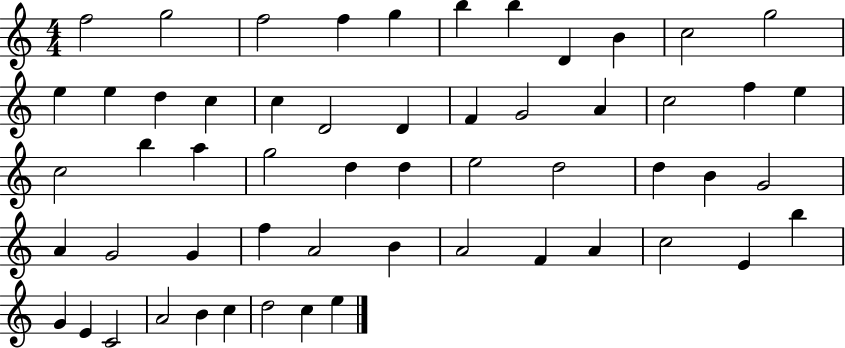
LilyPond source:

{
  \clef treble
  \numericTimeSignature
  \time 4/4
  \key c \major
  f''2 g''2 | f''2 f''4 g''4 | b''4 b''4 d'4 b'4 | c''2 g''2 | \break e''4 e''4 d''4 c''4 | c''4 d'2 d'4 | f'4 g'2 a'4 | c''2 f''4 e''4 | \break c''2 b''4 a''4 | g''2 d''4 d''4 | e''2 d''2 | d''4 b'4 g'2 | \break a'4 g'2 g'4 | f''4 a'2 b'4 | a'2 f'4 a'4 | c''2 e'4 b''4 | \break g'4 e'4 c'2 | a'2 b'4 c''4 | d''2 c''4 e''4 | \bar "|."
}